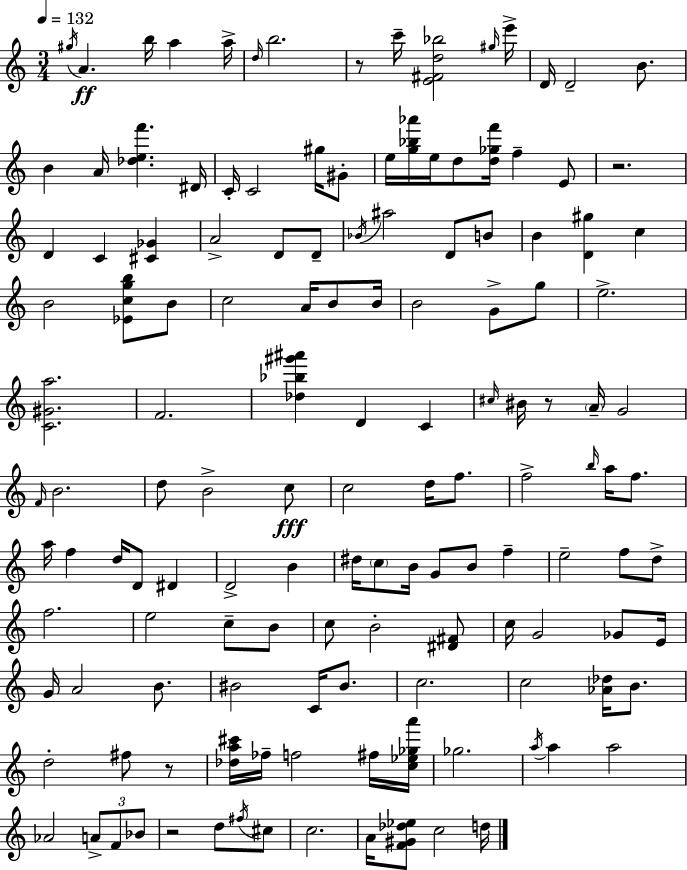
{
  \clef treble
  \numericTimeSignature
  \time 3/4
  \key c \major
  \tempo 4 = 132
  \acciaccatura { gis''16 }\ff a'4. b''16 a''4 a''16-> | \grace { d''16 } b''2. | r8 c'''16-- <e' fis' d'' bes''>2 \grace { gis''16 } e'''16-> | d'16 d'2-- b'8. | \break b'4 a'16 <des'' e'' f'''>4. dis'16 | c'16-. c'2 gis''16 gis'8-. | e''16 <g'' bes'' aes'''>16 e''16 d''8 <d'' ges'' f'''>16 f''4-- e'8 | r2. | \break d'4 c'4 <cis' ges'>4 | a'2-> d'8 d'8-- | \acciaccatura { bes'16 } ais''2 d'8 b'8 | b'4 <d' gis''>4 c''4 | \break b'2 <ees' c'' g'' b''>8 b'8 | c''2 a'16 b'8 b'16 | b'2 g'8-> g''8 | e''2.-> | \break <c' gis' a''>2. | f'2. | <des'' bes'' gis''' ais'''>4 d'4 c'4 | \grace { cis''16 } bis'16 r8 \parenthesize a'16-- g'2 | \break \grace { f'16 } b'2. | d''8 b'2-> c''8\fff | c''2 d''16 f''8. | f''2-> \grace { b''16 } a''16 f''8. | \break a''16 f''4 d''16 d'8 dis'4 | d'2-> b'4 | dis''16 \parenthesize c''8 b'16 g'8 b'8 f''4-- | e''2-- f''8 d''8-> | \break f''2. | e''2 c''8-- b'8 | c''8 b'2-. <dis' fis'>8 | c''16 g'2 ges'8 e'16 | \break g'16 a'2 b'8. | bis'2 c'16 bis'8. | c''2. | c''2 <aes' des''>16 b'8. | \break d''2-. fis''8 r8 | <des'' a'' cis'''>16 fes''16-- f''2 fis''16 <c'' ees'' ges'' a'''>16 | ges''2. | \acciaccatura { a''16 } a''4 a''2 | \break aes'2 \tuplet 3/2 { a'8-> f'8 bes'8 } | r2 d''8 \acciaccatura { fis''16 } cis''8 | c''2. | a'16 <f' gis' des'' ees''>8 c''2 d''16 | \break \bar "|."
}